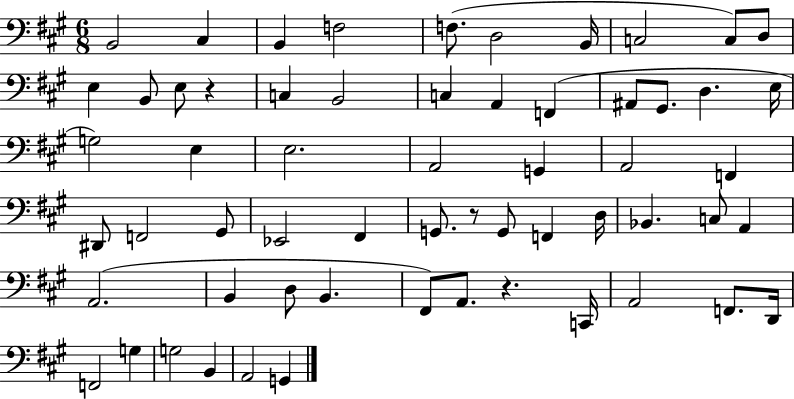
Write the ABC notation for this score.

X:1
T:
M:6/8
L:1/8
K:A clef=bass
B,,4 C,2 | B,,2 =F,4 | (=F,3/2 D,4 B,,/2 | =C,4 =C,) D, |
E,2 B,, E, z2 | =C,2 B,,4 | =C,2 A,,2 (=F,,2 | ^A,, G,,3/2 D,3 E,/2 |
=G,4) E,2 | E,6 | A,,4 =G,,2 | A,,4 =F,,2 |
^D,, =F,,4 G,, | _E,,4 F,,2 | =G,,3/2 z =G,, =F,,2 D,/2 | _B,,3 =C, A,,2 |
(A,,6 | B,,2 D, B,,3 | F,,) A,,3/2 z3 =C,,/2 | A,,4 =F,,3/2 D,,/2 |
=F,,4 =G,2 | =G,4 B,,2 | A,,4 =G,,2 |]